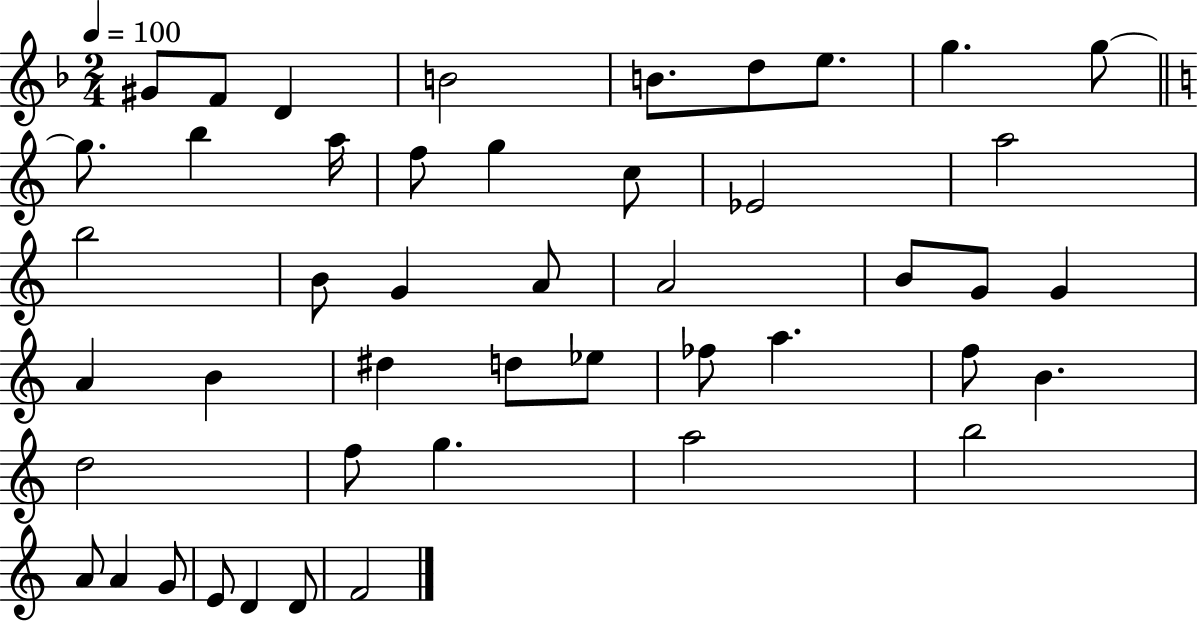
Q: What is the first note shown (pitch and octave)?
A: G#4